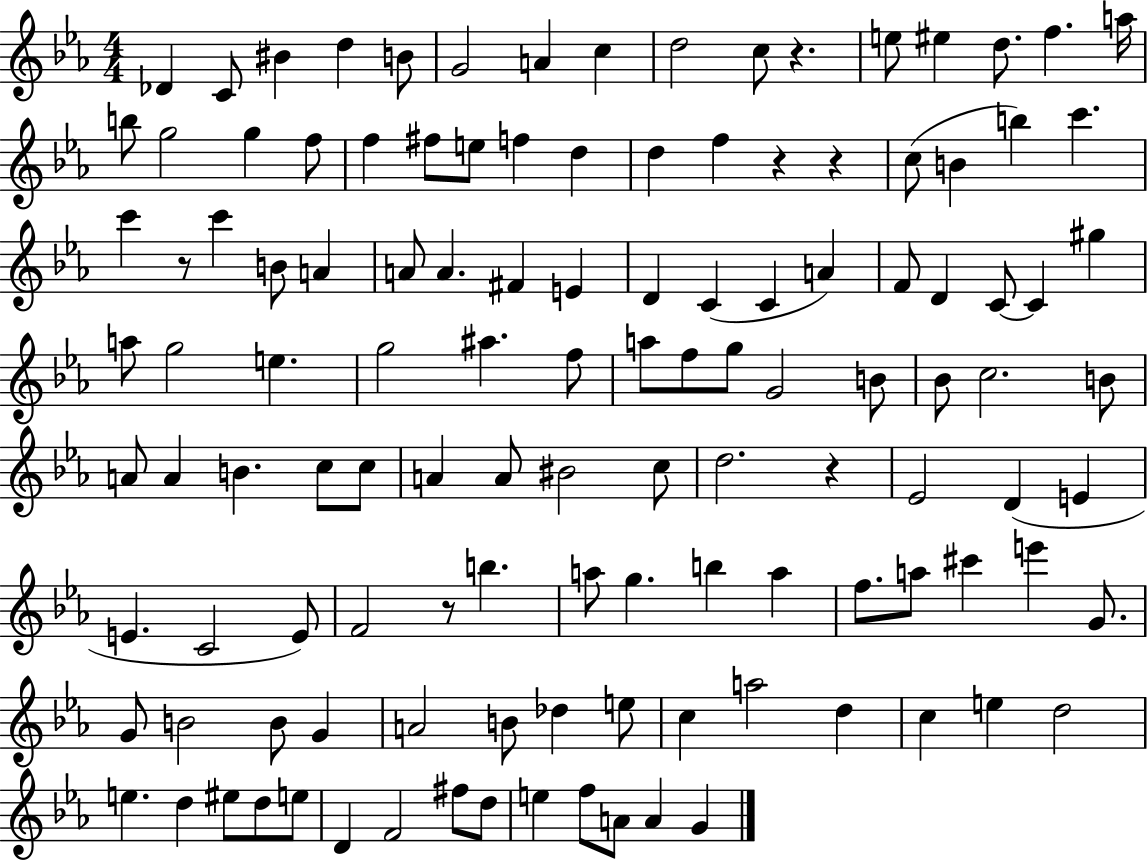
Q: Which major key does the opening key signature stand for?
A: Eb major